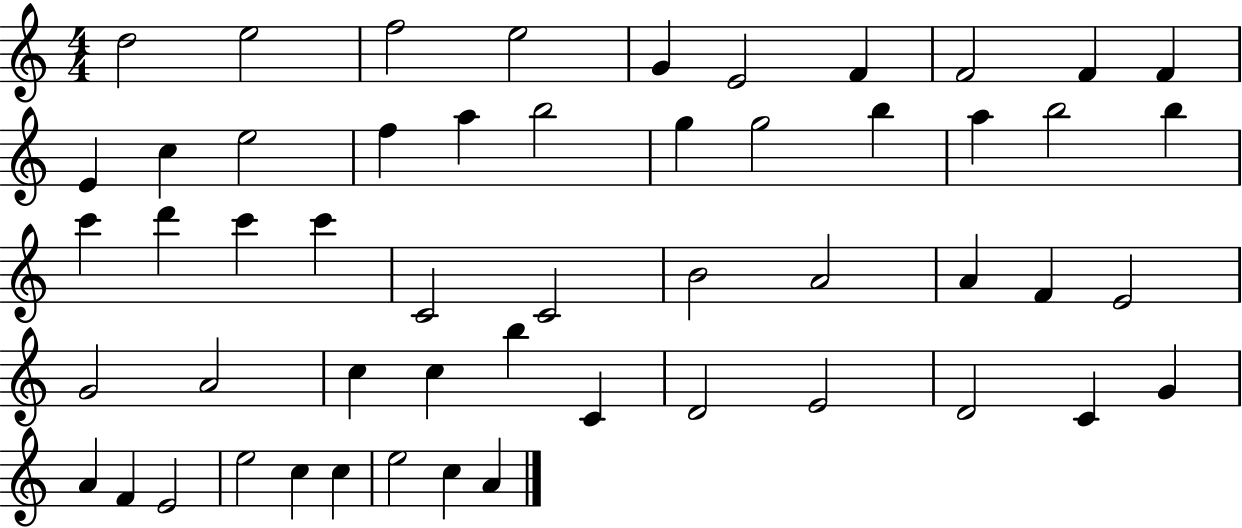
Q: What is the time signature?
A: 4/4